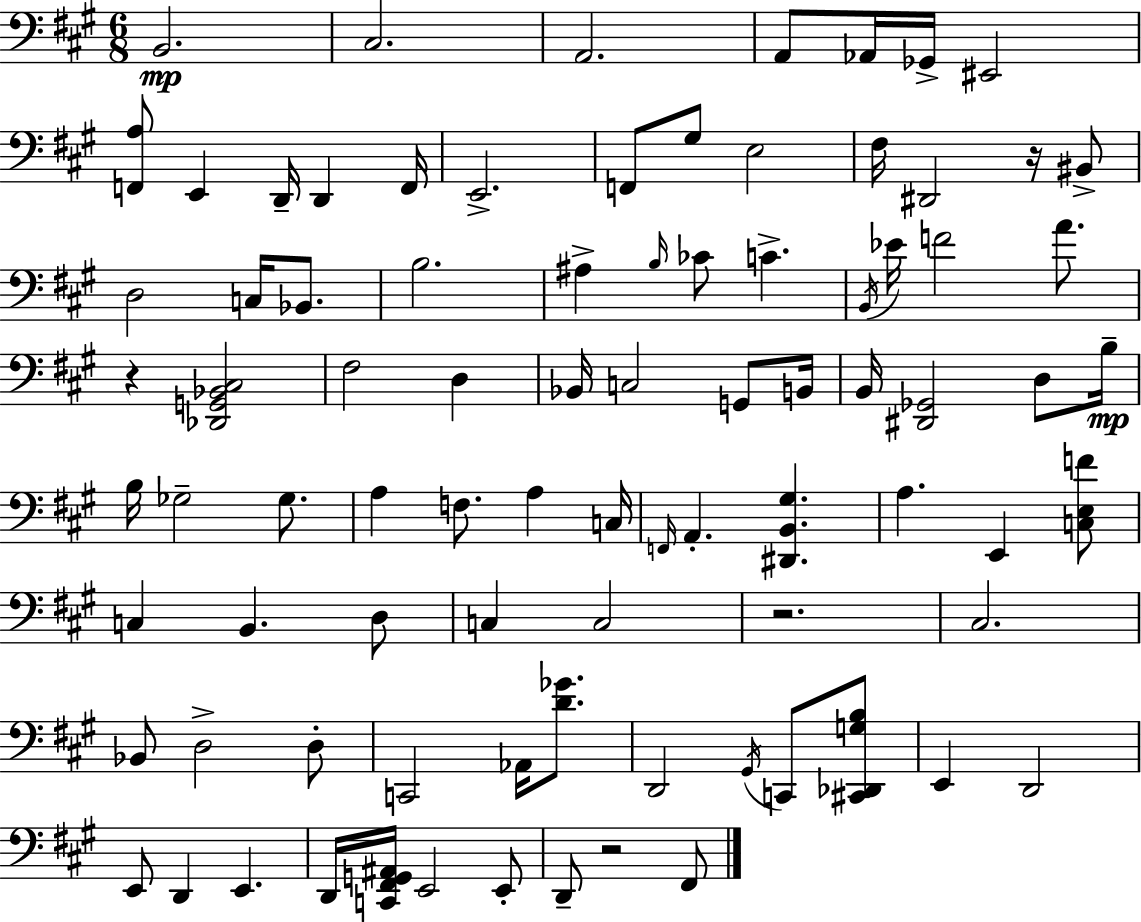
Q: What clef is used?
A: bass